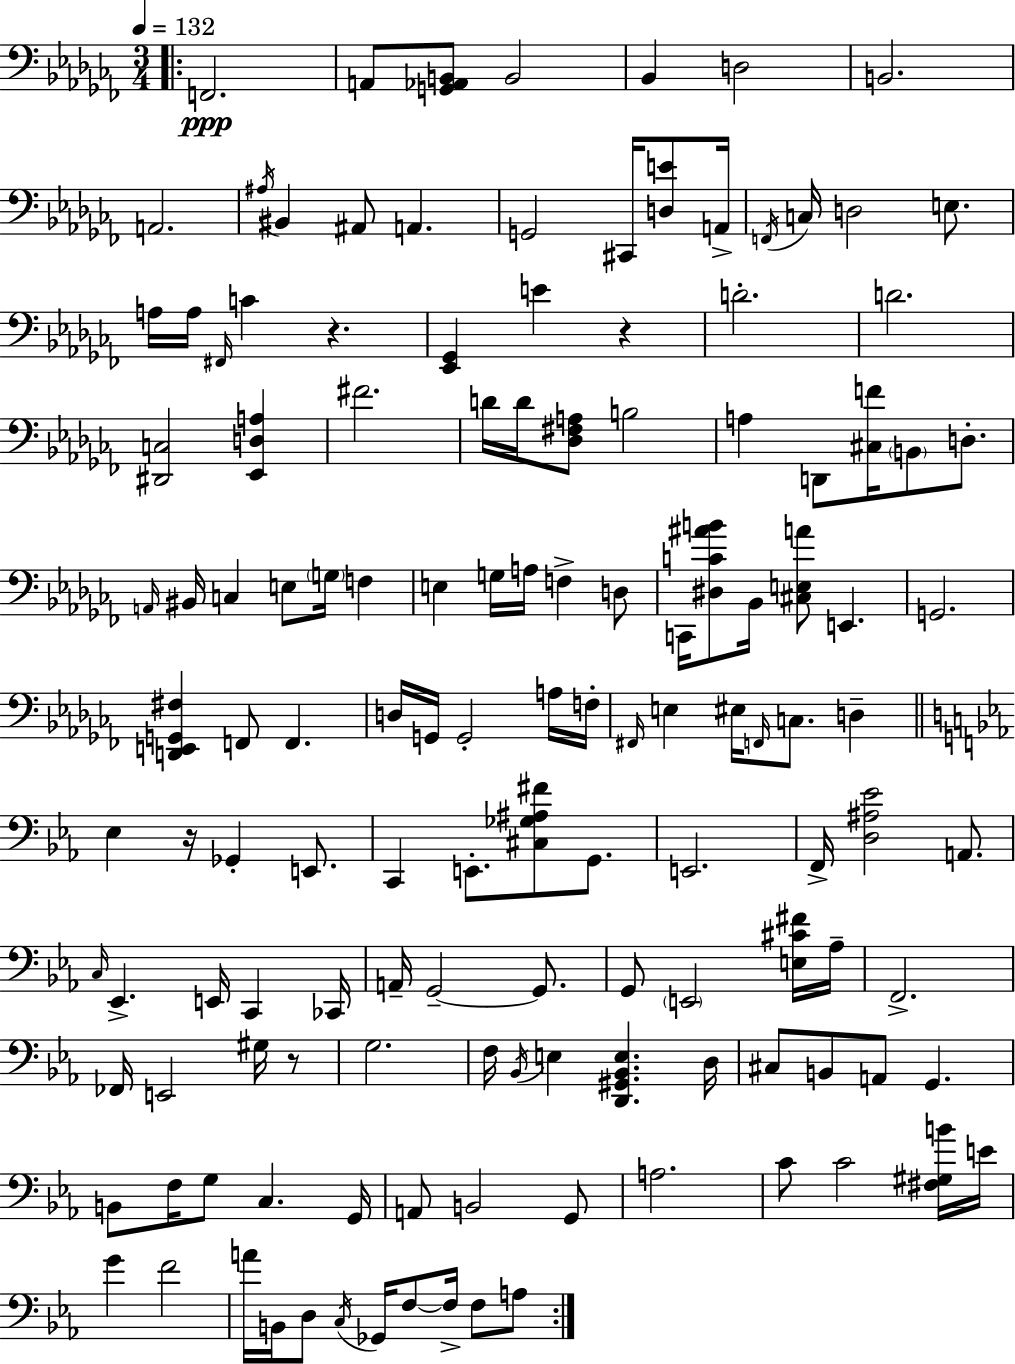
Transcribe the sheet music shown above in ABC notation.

X:1
T:
M:3/4
L:1/8
Q:1/4=132
K:Abm clef=bass
|: !ppp!=F,,6 | =A,, [=G,,_A,,=B,,] =B,,4 | B,,2 =D,4 | =B,,6 |
=A,,6 | {/^A,/2} ^B,,2 ^A,, =A,,3 | =G,,4 ^C,,/2 [=D,=E] !accent!=A,,/2 | {/=F,,/2} =C,/2 =D,4 =E,3/2 |
=A,/2 =A,/2 {^F,,/2} =C2 z3 | [E,,G,,]2 =E2 z2 | .=D6 | =D6 |
[^D,,=C,]4 [E,,=D,=A,]2 | ^F6 | =D/2 =D/2 [_D,^F,=A,] =B,4 | =A,2 =D,, [^C,=F]/2 =B,, .=D,3/2 |
{=A,,/2} ^B,,/2 =C,2 =E, =G,/2 =F,2 | =E,2 =G,/2 =A,/2 !accent!=F,2 =D, | =C,,/2 [^D,=C^A=B] _B,,/2 [^C,=E,=A] =E,,3 | =G,,6 |
[=D,,=E,,=G,,^F,]2 =F,, =F,,3 | =D,/2 =G,,/2 .=G,,4 =A,/2 .=F,/2 | {^F,,/2} =E,2 ^E,/2 {=F,,/2} =C,3/2 !tenuto!=D,2 ||
K:Eb clef=bass
E,2 z/2 ._G,,2 =E,,3/2 | C,,2 .=E,,3/2 [^C,_G,^A,^F] =G,,3/2 | =E,,6 | !accent!F,,/2 [D,^A,E]4 =A,,3/2 |
{C,/2} !accent!E,,3 =E,,/2 C,,2 _C,,/2 | !tenuto!=A,,/2 !tenuto!G,,4- G,,3/2 | G,, =E,,4 [=E,^C^F]/2 !tenuto!A,/2 | !accent!F,,6 |
_F,,/2 =E,,4 ^G,/2 z | G,6 | F,/2 {/B,,/2} =E,2 [D,,^G,,B,,=E,]3 D,/2 | ^C, =B,, =A,, G,,3 |
=B,, F,/2 G, C,3 G,,/2 | =A,, =B,,4 G,, | =A,6 | C C4 [^F,^G,=B]/2 =E/2 |
G2 F4 | =A/2 =B,,/2 D, {/C,/2} _G,,/2 F,- !accent!F,/2 F, =A, :|